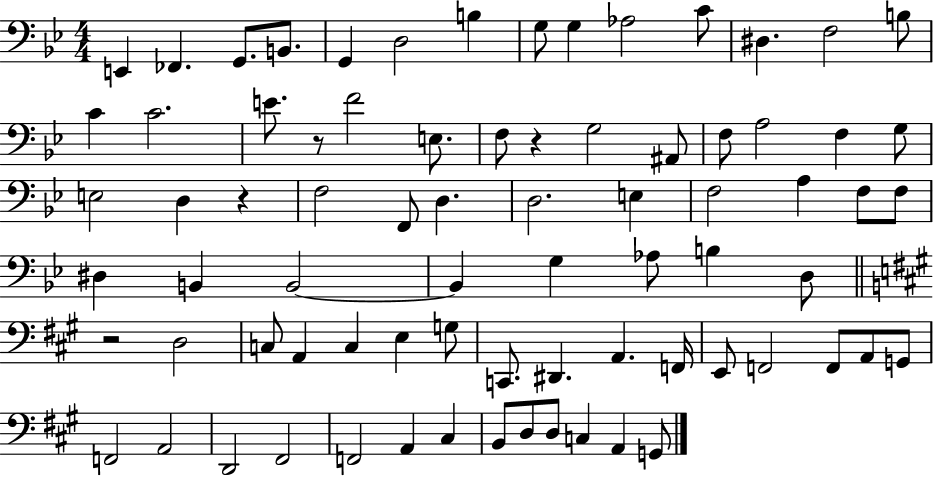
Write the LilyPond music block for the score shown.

{
  \clef bass
  \numericTimeSignature
  \time 4/4
  \key bes \major
  e,4 fes,4. g,8. b,8. | g,4 d2 b4 | g8 g4 aes2 c'8 | dis4. f2 b8 | \break c'4 c'2. | e'8. r8 f'2 e8. | f8 r4 g2 ais,8 | f8 a2 f4 g8 | \break e2 d4 r4 | f2 f,8 d4. | d2. e4 | f2 a4 f8 f8 | \break dis4 b,4 b,2~ | b,4 g4 aes8 b4 d8 | \bar "||" \break \key a \major r2 d2 | c8 a,4 c4 e4 g8 | c,8. dis,4. a,4. f,16 | e,8 f,2 f,8 a,8 g,8 | \break f,2 a,2 | d,2 fis,2 | f,2 a,4 cis4 | b,8 d8 d8 c4 a,4 g,8 | \break \bar "|."
}